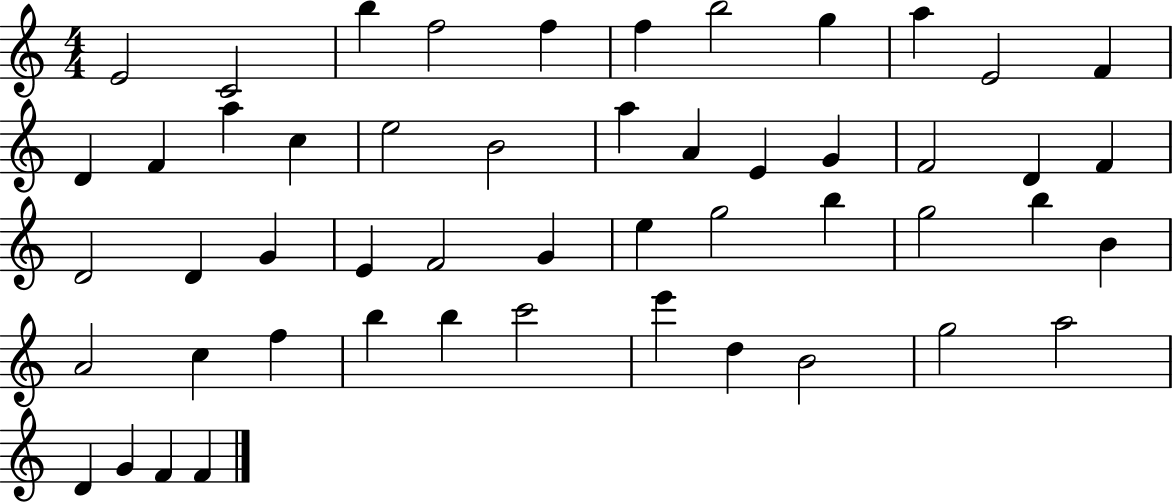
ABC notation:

X:1
T:
M:4/4
L:1/8
K:C
E4 C4 | b2 f4 f2 | f2 b4 g2 | a2 E4 F2 |
D2 F2 a2 c2 | e4 B4 | a2 A2 E2 G2 | F4 D2 F2 |
D4 D2 G2 | E2 F4 G2 | e2 g4 b2 | g4 b2 B2 |
A4 c2 f2 | b2 b2 c'4 | e'2 d2 B4 | g4 a4 |
D2 G2 F2 F2 |]